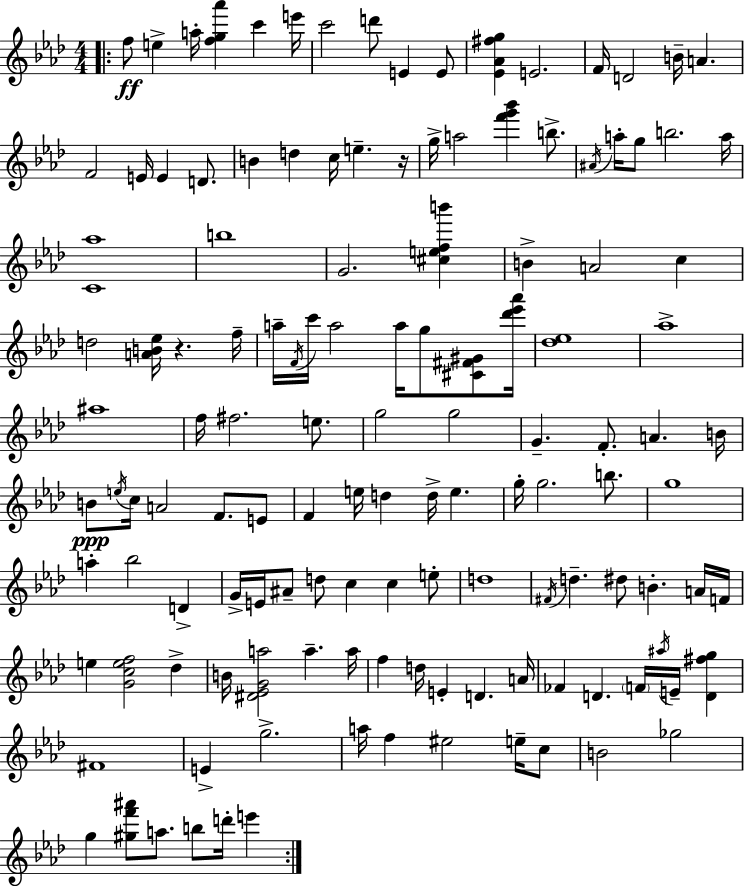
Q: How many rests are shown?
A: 2